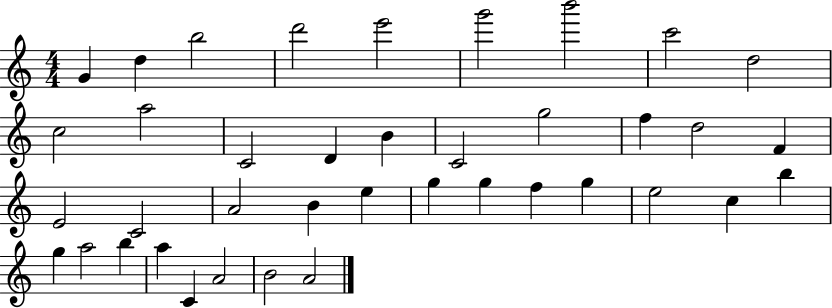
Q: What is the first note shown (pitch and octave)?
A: G4